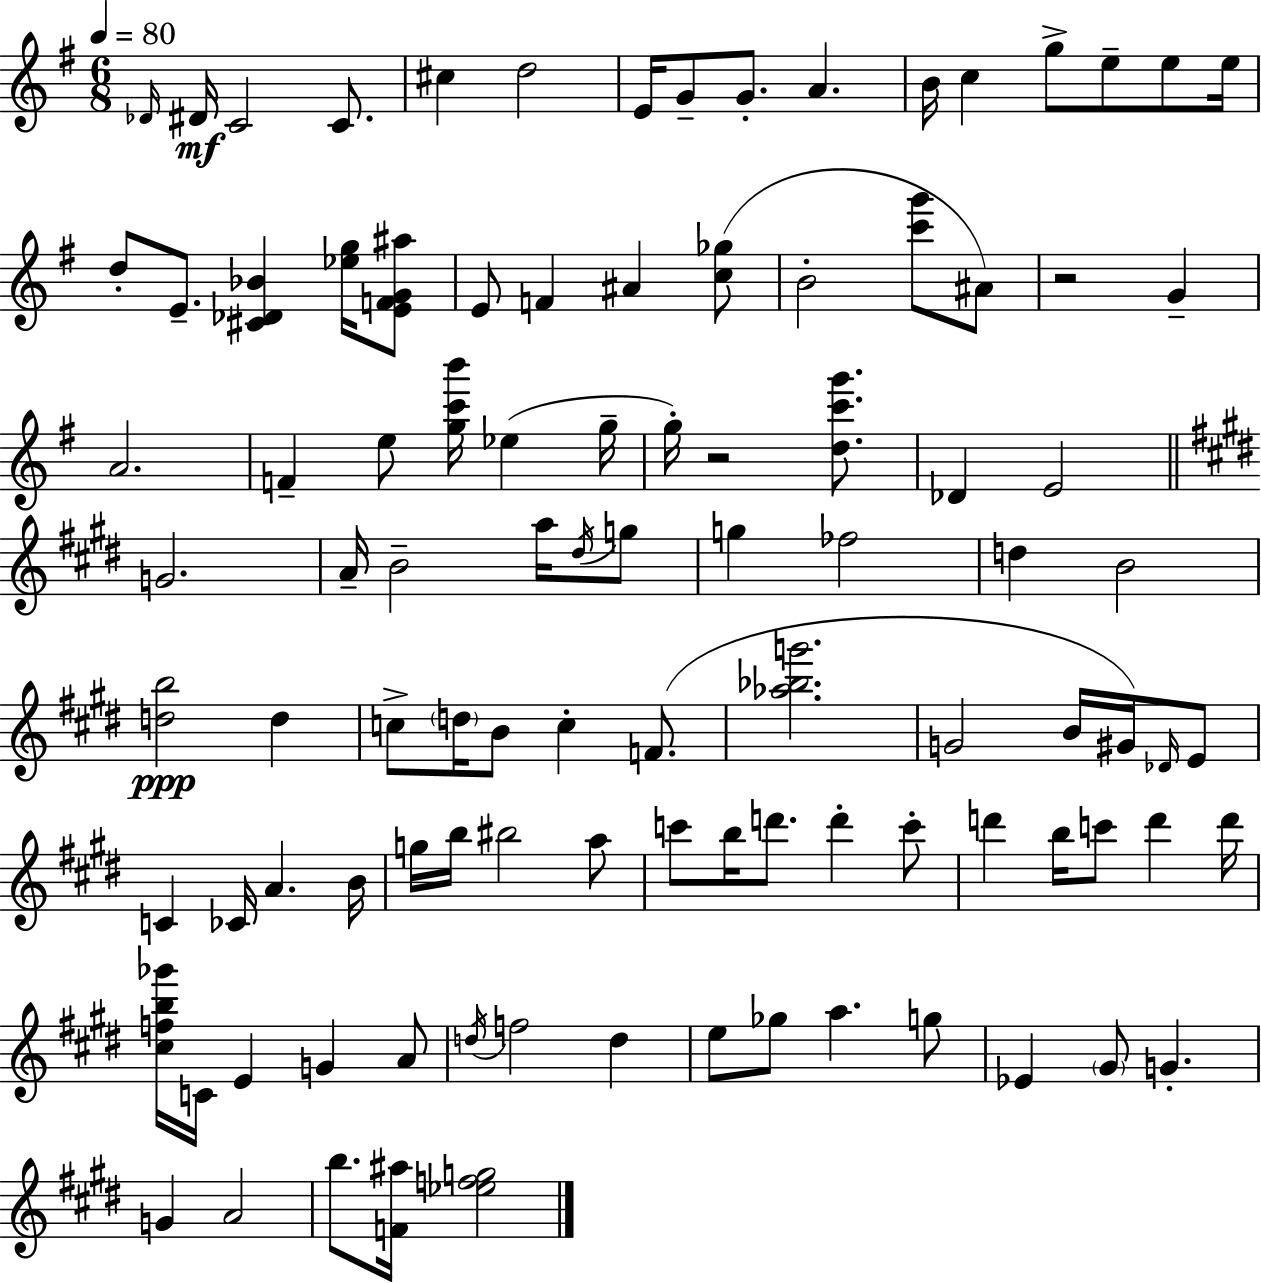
{Db4/s} D#4/s C4/h C4/e. C#5/q D5/h E4/s G4/e G4/e. A4/q. B4/s C5/q G5/e E5/e E5/e E5/s D5/e E4/e. [C#4,Db4,Bb4]/q [Eb5,G5]/s [E4,F4,G4,A#5]/e E4/e F4/q A#4/q [C5,Gb5]/e B4/h [C6,G6]/e A#4/e R/h G4/q A4/h. F4/q E5/e [G5,C6,B6]/s Eb5/q G5/s G5/s R/h [D5,C6,G6]/e. Db4/q E4/h G4/h. A4/s B4/h A5/s {D#5/s} G5/e G5/q Fb5/h D5/q B4/h [D5,B5]/h D5/q C5/e D5/s B4/e C5/q F4/e. [Ab5,Bb5,G6]/h. G4/h B4/s G#4/s {Db4/s} E4/e C4/q Cb4/s A4/q. B4/s G5/s B5/s B#5/h A5/e C6/e B5/s D6/e. D6/q C6/e D6/q B5/s C6/e D6/q D6/s [C#5,F5,B5,Gb6]/s C4/s E4/q G4/q A4/e {D5/s} F5/h D5/q E5/e Gb5/e A5/q. G5/e Eb4/q G#4/e G4/q. G4/q A4/h B5/e. [F4,A#5]/s [Eb5,F5,G5]/h